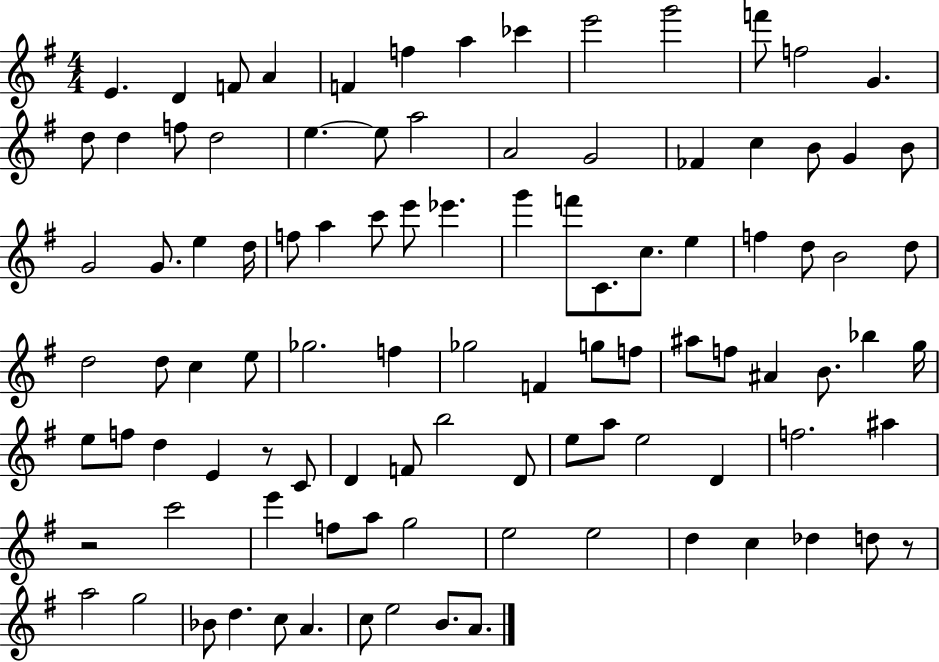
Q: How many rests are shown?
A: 3